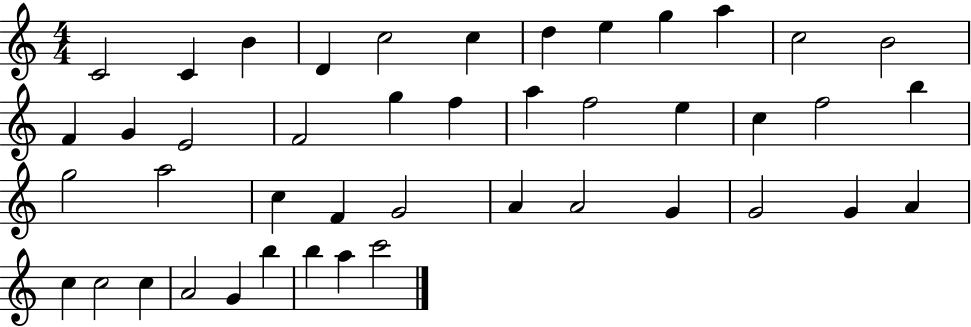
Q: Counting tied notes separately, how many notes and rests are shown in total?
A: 44